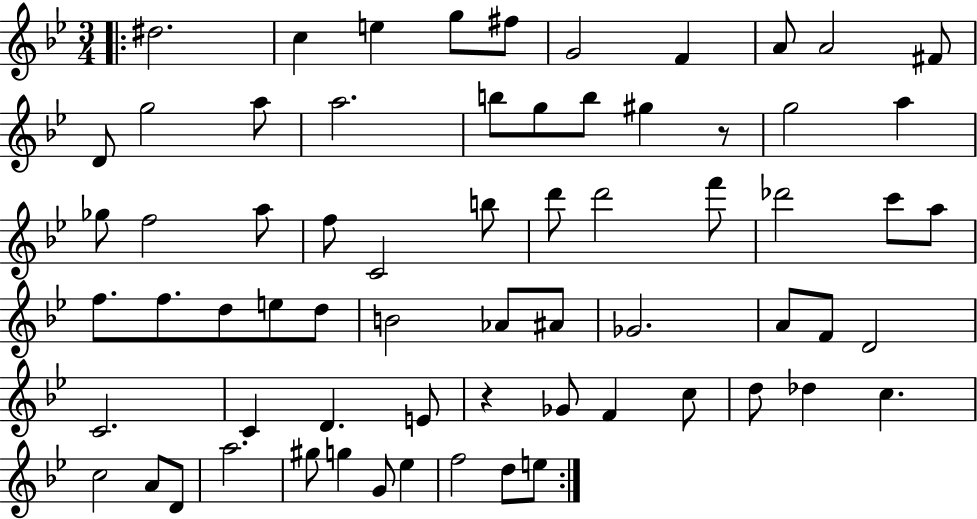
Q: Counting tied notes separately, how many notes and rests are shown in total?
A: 67